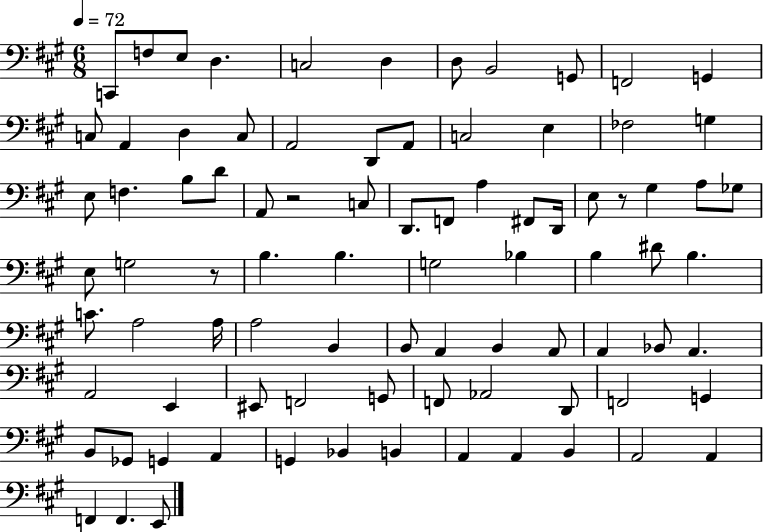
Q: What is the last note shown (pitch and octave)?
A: E2